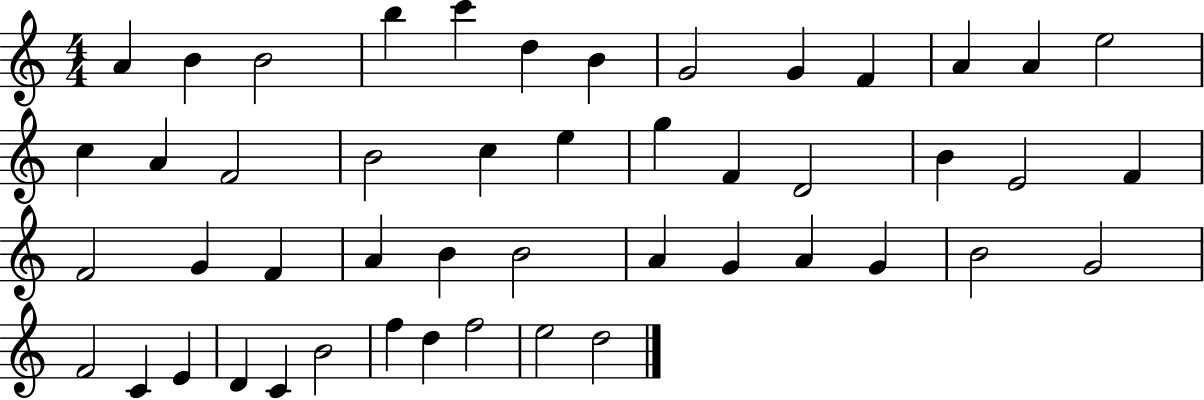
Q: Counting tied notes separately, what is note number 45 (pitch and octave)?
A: D5